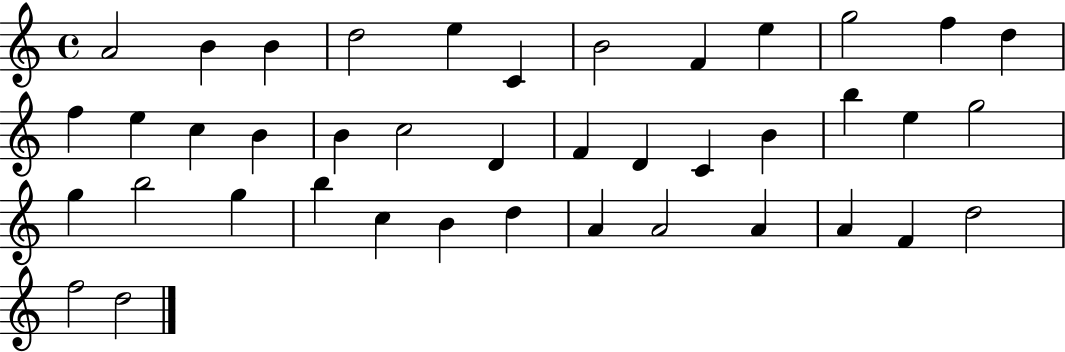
{
  \clef treble
  \time 4/4
  \defaultTimeSignature
  \key c \major
  a'2 b'4 b'4 | d''2 e''4 c'4 | b'2 f'4 e''4 | g''2 f''4 d''4 | \break f''4 e''4 c''4 b'4 | b'4 c''2 d'4 | f'4 d'4 c'4 b'4 | b''4 e''4 g''2 | \break g''4 b''2 g''4 | b''4 c''4 b'4 d''4 | a'4 a'2 a'4 | a'4 f'4 d''2 | \break f''2 d''2 | \bar "|."
}